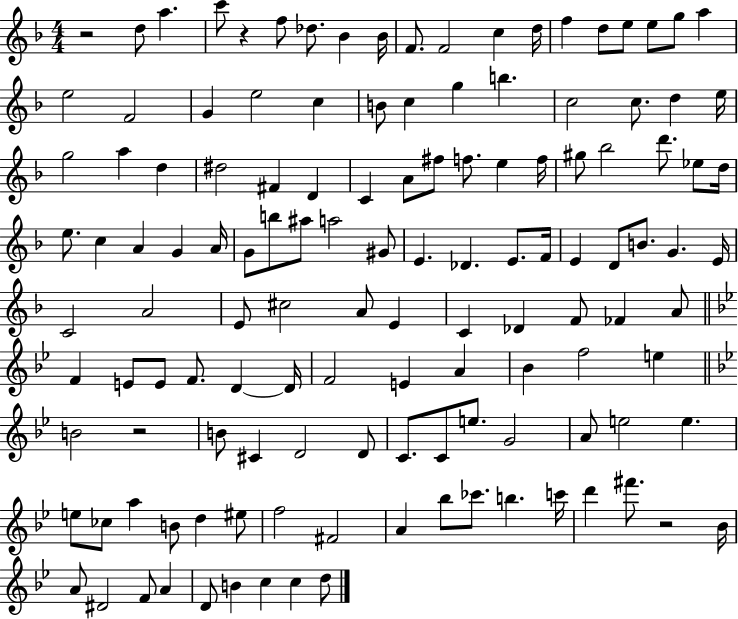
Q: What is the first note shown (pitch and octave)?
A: D5